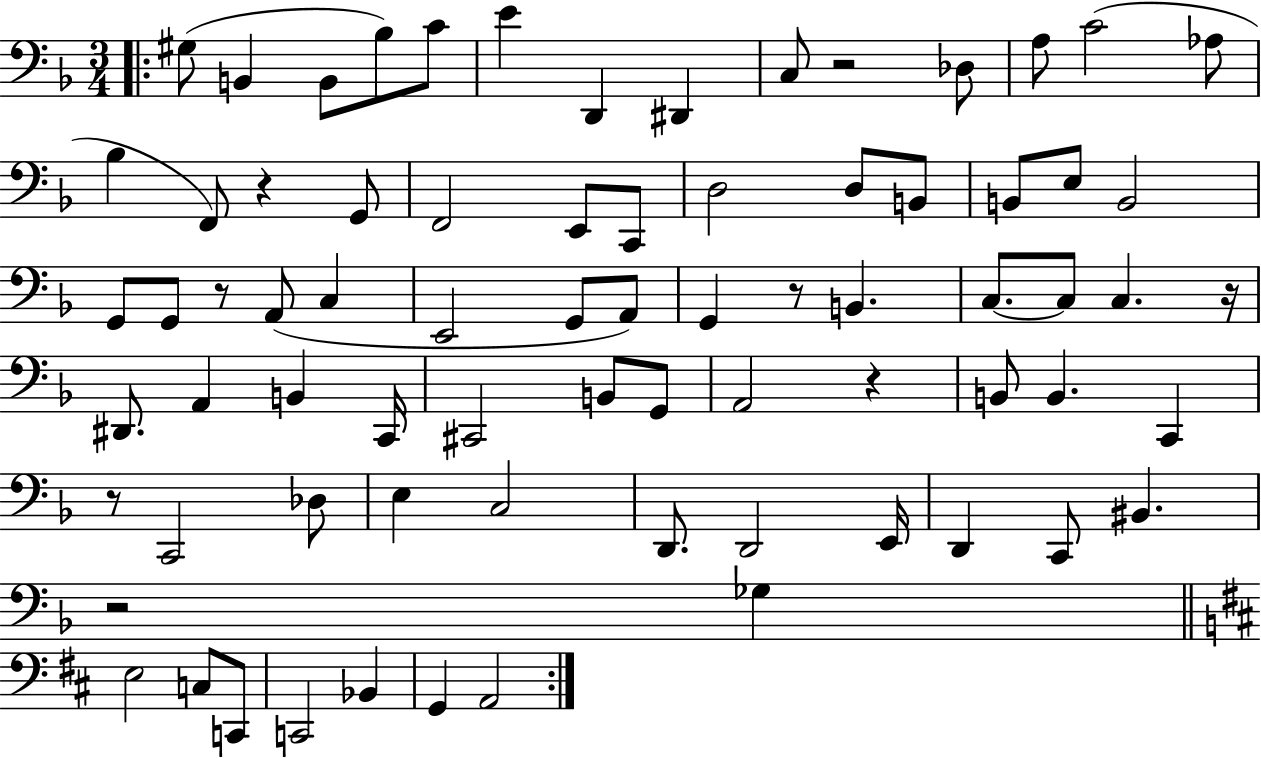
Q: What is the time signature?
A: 3/4